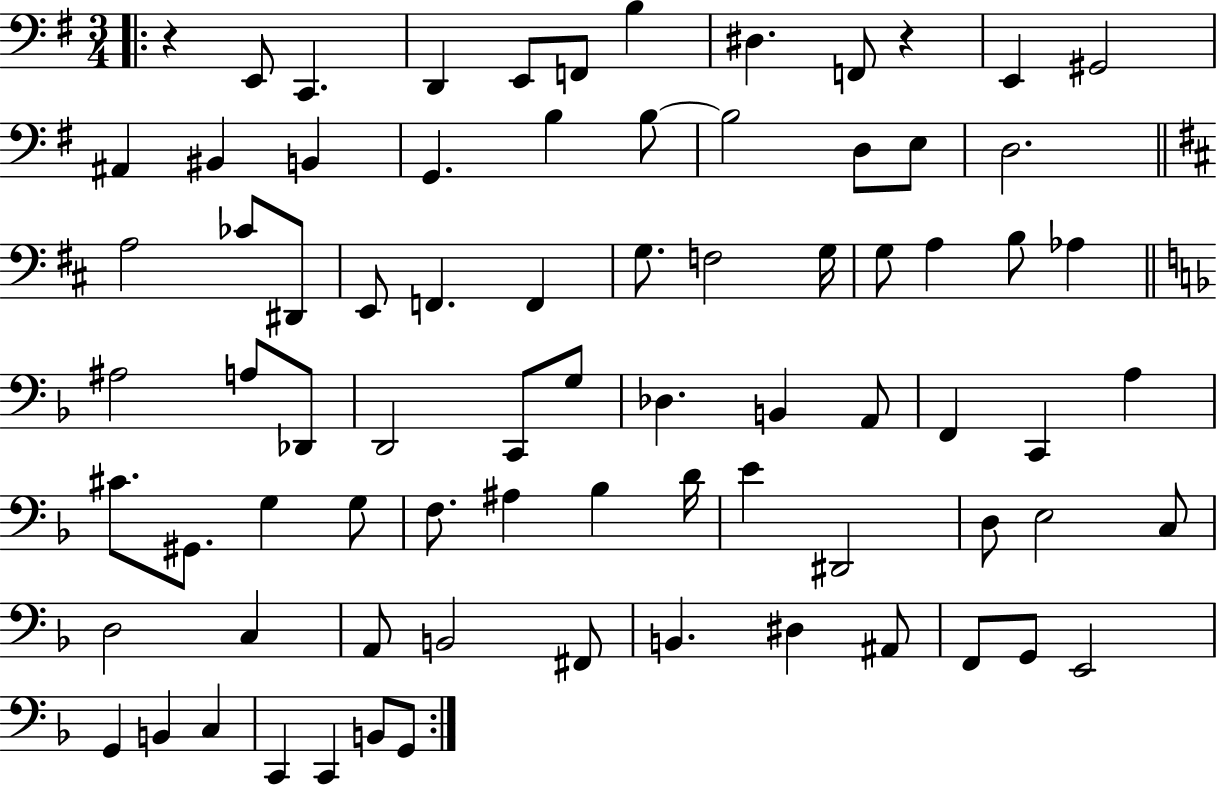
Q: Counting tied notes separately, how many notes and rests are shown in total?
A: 78